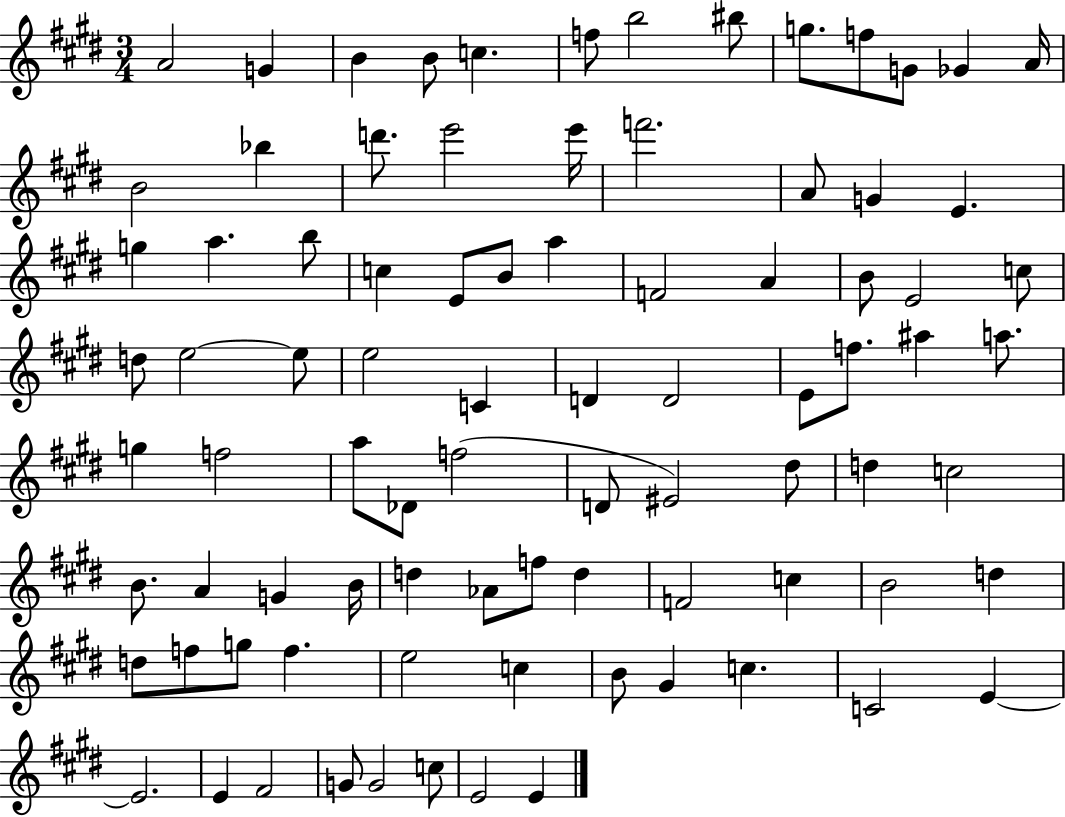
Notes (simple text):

A4/h G4/q B4/q B4/e C5/q. F5/e B5/h B#5/e G5/e. F5/e G4/e Gb4/q A4/s B4/h Bb5/q D6/e. E6/h E6/s F6/h. A4/e G4/q E4/q. G5/q A5/q. B5/e C5/q E4/e B4/e A5/q F4/h A4/q B4/e E4/h C5/e D5/e E5/h E5/e E5/h C4/q D4/q D4/h E4/e F5/e. A#5/q A5/e. G5/q F5/h A5/e Db4/e F5/h D4/e E#4/h D#5/e D5/q C5/h B4/e. A4/q G4/q B4/s D5/q Ab4/e F5/e D5/q F4/h C5/q B4/h D5/q D5/e F5/e G5/e F5/q. E5/h C5/q B4/e G#4/q C5/q. C4/h E4/q E4/h. E4/q F#4/h G4/e G4/h C5/e E4/h E4/q